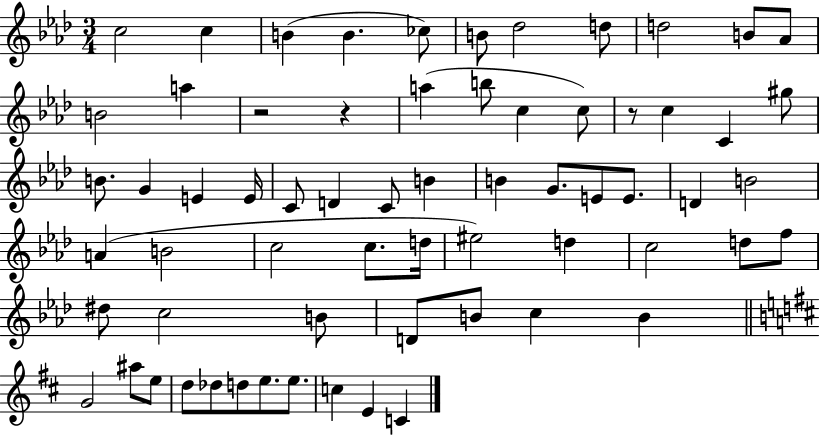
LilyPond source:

{
  \clef treble
  \numericTimeSignature
  \time 3/4
  \key aes \major
  c''2 c''4 | b'4( b'4. ces''8) | b'8 des''2 d''8 | d''2 b'8 aes'8 | \break b'2 a''4 | r2 r4 | a''4( b''8 c''4 c''8) | r8 c''4 c'4 gis''8 | \break b'8. g'4 e'4 e'16 | c'8 d'4 c'8 b'4 | b'4 g'8. e'8 e'8. | d'4 b'2 | \break a'4( b'2 | c''2 c''8. d''16 | eis''2) d''4 | c''2 d''8 f''8 | \break dis''8 c''2 b'8 | d'8 b'8 c''4 b'4 | \bar "||" \break \key d \major g'2 ais''8 e''8 | d''8 des''8 d''8 e''8. e''8. | c''4 e'4 c'4 | \bar "|."
}